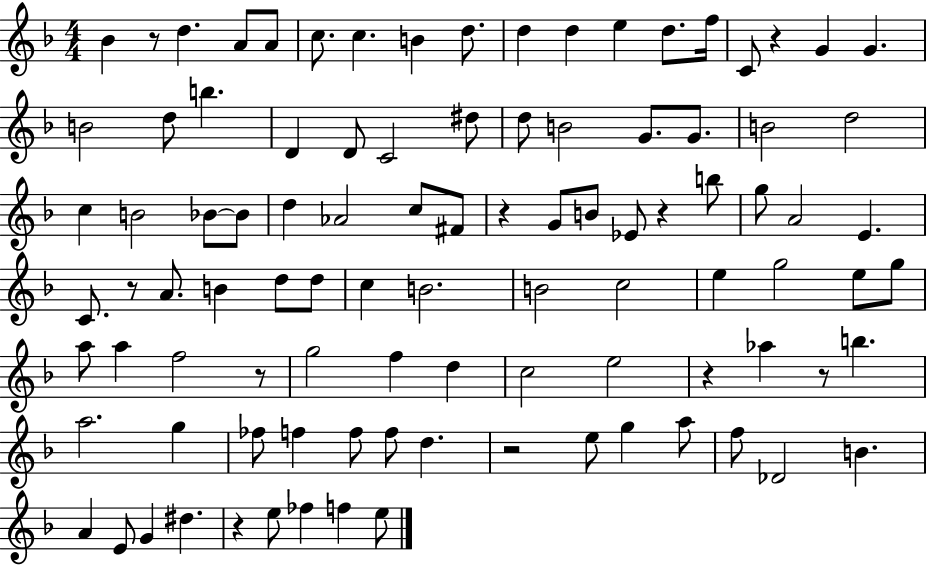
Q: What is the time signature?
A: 4/4